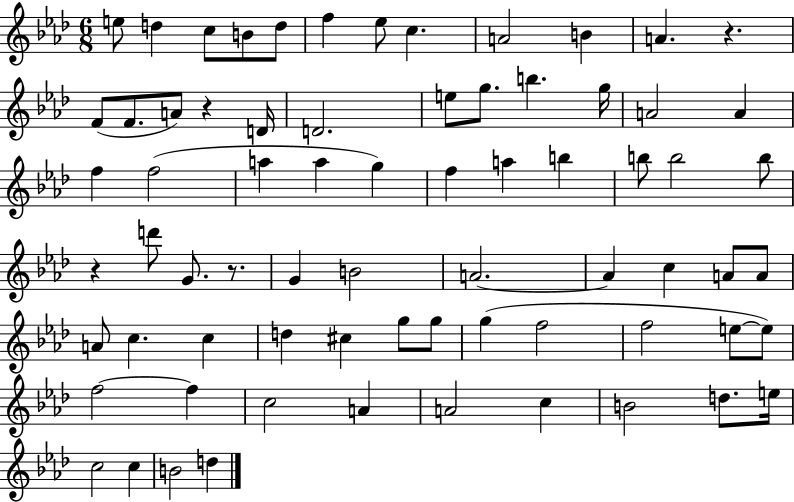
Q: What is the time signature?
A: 6/8